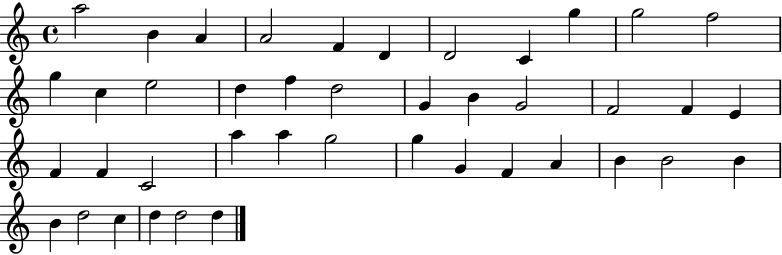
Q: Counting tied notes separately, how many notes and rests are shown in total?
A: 42